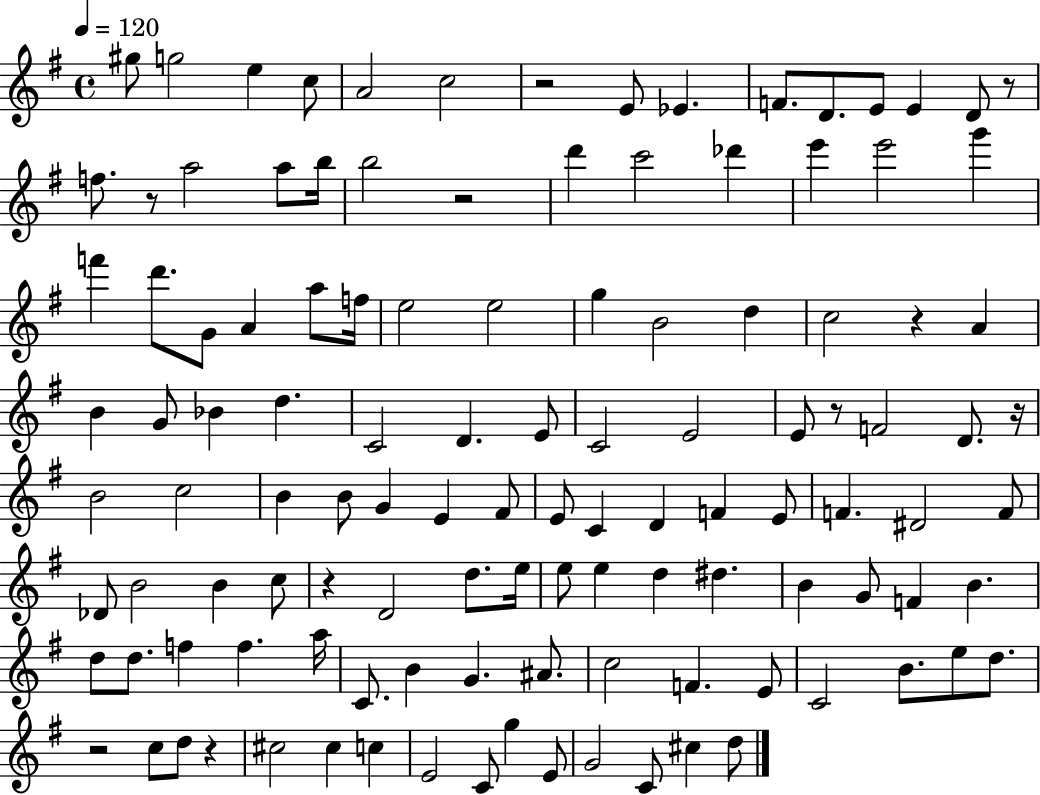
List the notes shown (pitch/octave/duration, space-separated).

G#5/e G5/h E5/q C5/e A4/h C5/h R/h E4/e Eb4/q. F4/e. D4/e. E4/e E4/q D4/e R/e F5/e. R/e A5/h A5/e B5/s B5/h R/h D6/q C6/h Db6/q E6/q E6/h G6/q F6/q D6/e. G4/e A4/q A5/e F5/s E5/h E5/h G5/q B4/h D5/q C5/h R/q A4/q B4/q G4/e Bb4/q D5/q. C4/h D4/q. E4/e C4/h E4/h E4/e R/e F4/h D4/e. R/s B4/h C5/h B4/q B4/e G4/q E4/q F#4/e E4/e C4/q D4/q F4/q E4/e F4/q. D#4/h F4/e Db4/e B4/h B4/q C5/e R/q D4/h D5/e. E5/s E5/e E5/q D5/q D#5/q. B4/q G4/e F4/q B4/q. D5/e D5/e. F5/q F5/q. A5/s C4/e. B4/q G4/q. A#4/e. C5/h F4/q. E4/e C4/h B4/e. E5/e D5/e. R/h C5/e D5/e R/q C#5/h C#5/q C5/q E4/h C4/e G5/q E4/e G4/h C4/e C#5/q D5/e